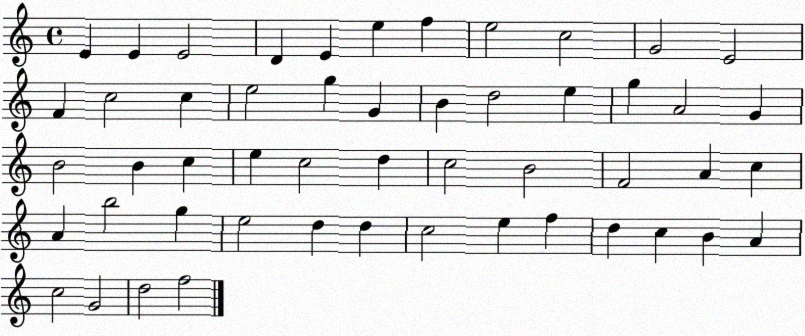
X:1
T:
M:C
L:1/8
K:C
E2 E2 E4 | D2 E2 e2 f2 | e4 c4 | G4 E4 |
F2 c4 c2 | e4 g2 G2 | B2 d4 e2 | g2 A4 G2 |
B4 B2 c2 | e2 c4 d2 | c4 B4 | F4 A2 c2 |
A2 b4 g2 | e4 d2 d2 | c4 e2 f2 | d2 c2 B2 A2 |
c4 G4 | d4 f4 |]